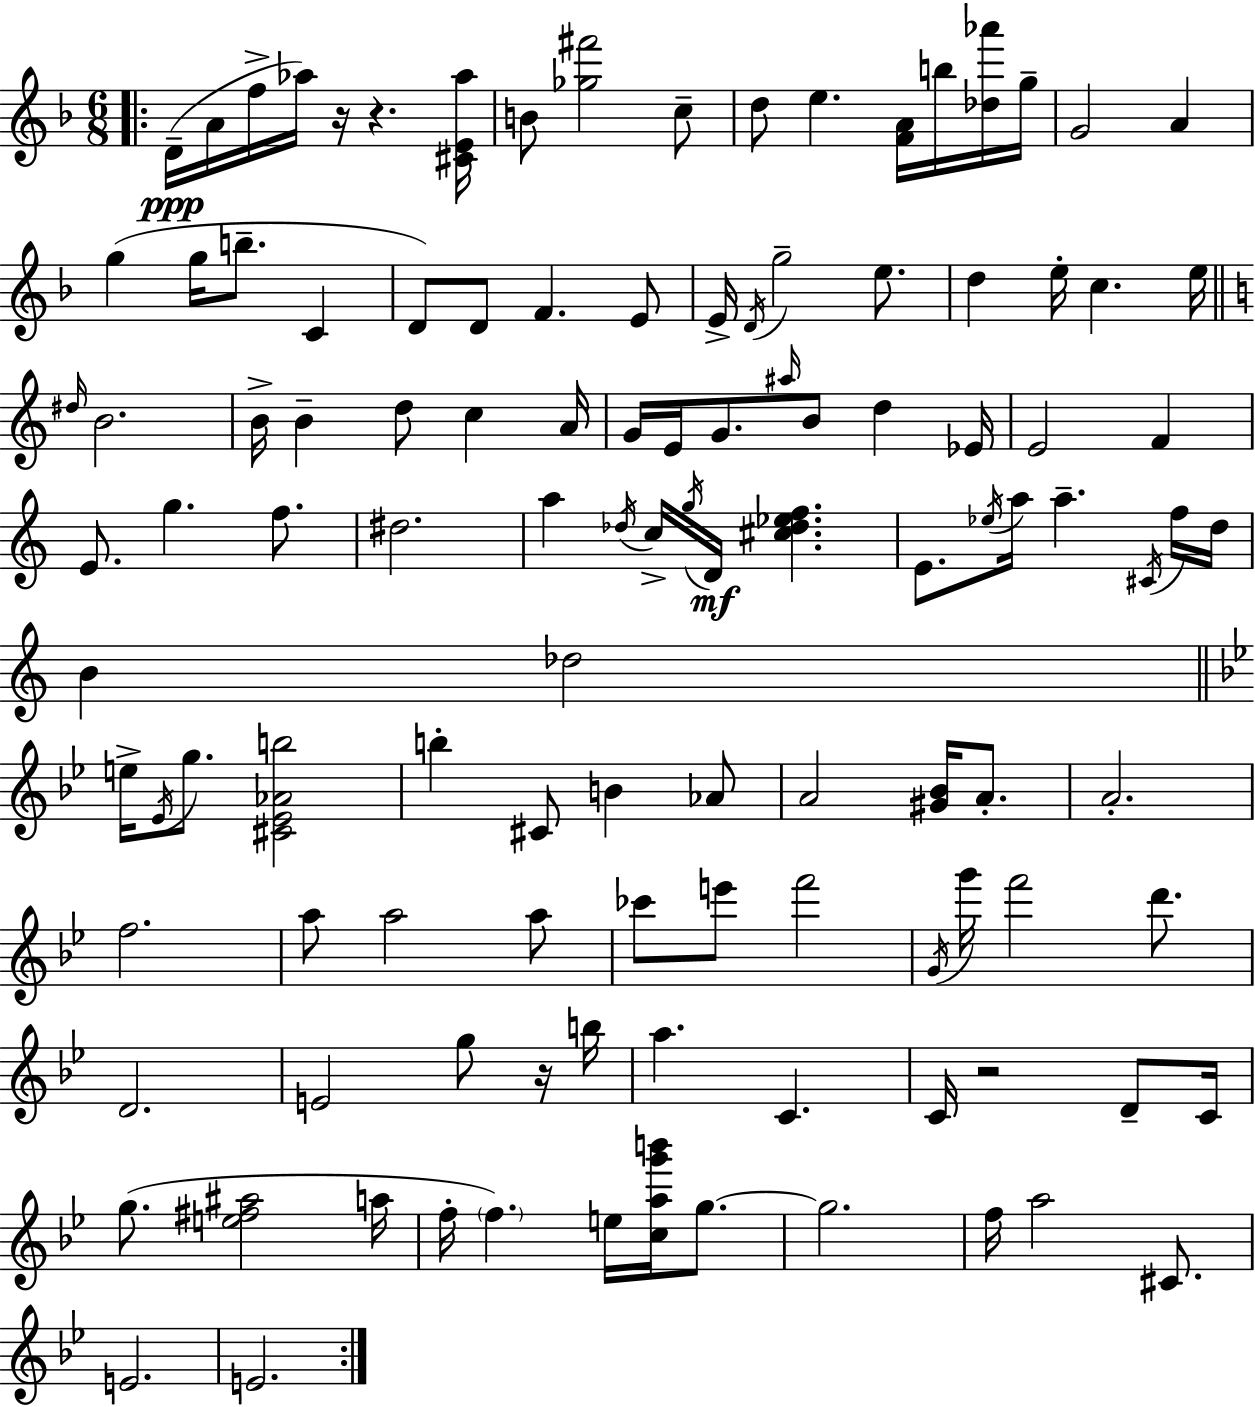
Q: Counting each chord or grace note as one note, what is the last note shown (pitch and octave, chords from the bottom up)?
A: E4